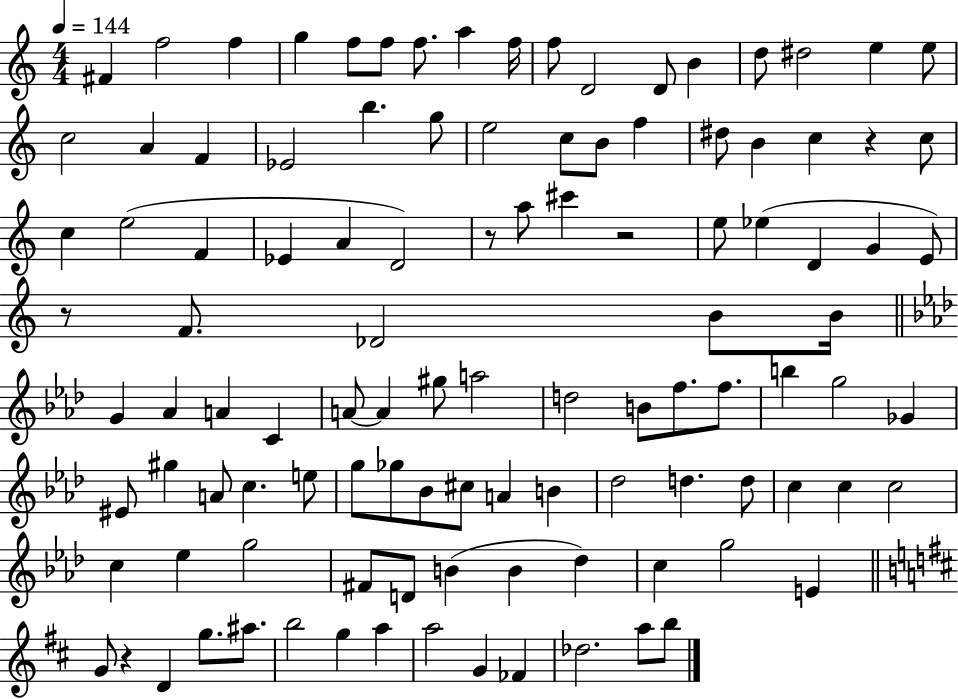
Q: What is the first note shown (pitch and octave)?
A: F#4